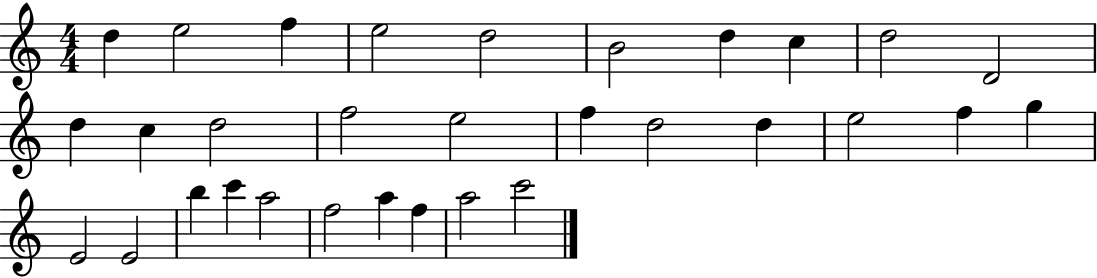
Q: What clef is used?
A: treble